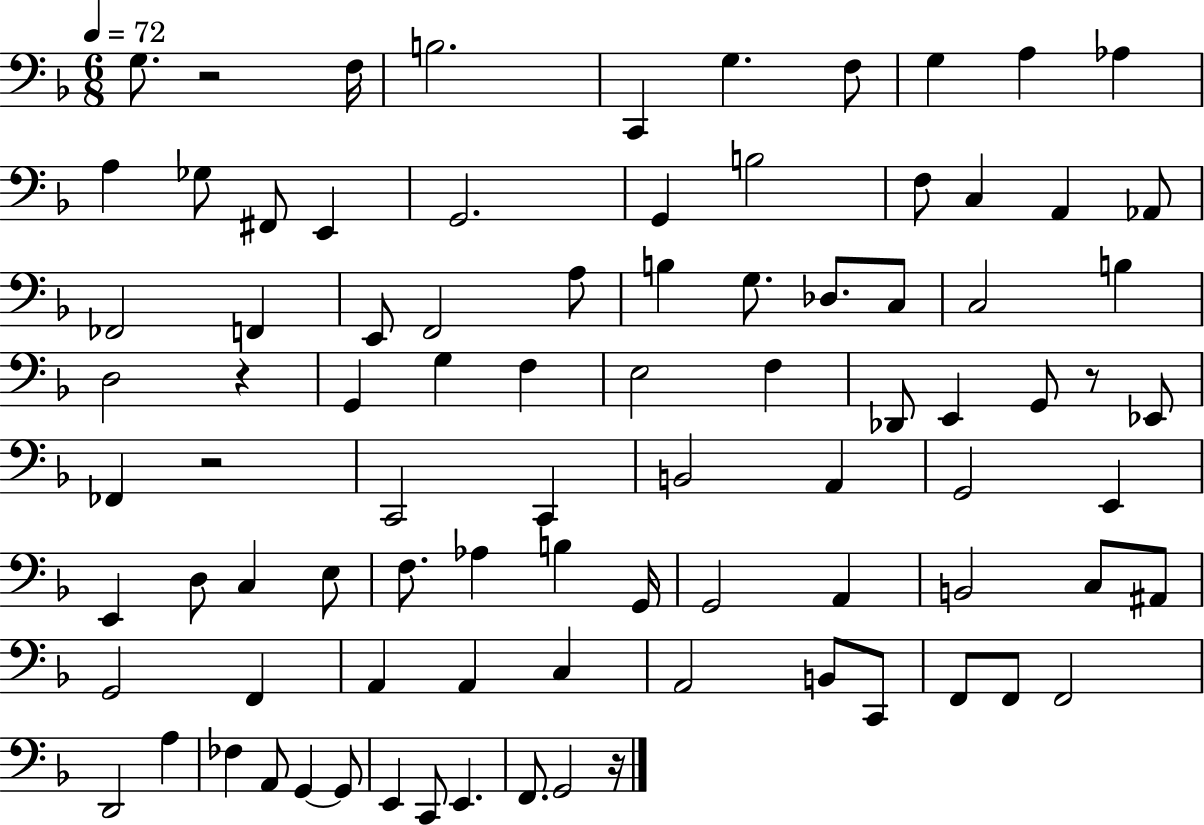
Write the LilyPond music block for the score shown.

{
  \clef bass
  \numericTimeSignature
  \time 6/8
  \key f \major
  \tempo 4 = 72
  g8. r2 f16 | b2. | c,4 g4. f8 | g4 a4 aes4 | \break a4 ges8 fis,8 e,4 | g,2. | g,4 b2 | f8 c4 a,4 aes,8 | \break fes,2 f,4 | e,8 f,2 a8 | b4 g8. des8. c8 | c2 b4 | \break d2 r4 | g,4 g4 f4 | e2 f4 | des,8 e,4 g,8 r8 ees,8 | \break fes,4 r2 | c,2 c,4 | b,2 a,4 | g,2 e,4 | \break e,4 d8 c4 e8 | f8. aes4 b4 g,16 | g,2 a,4 | b,2 c8 ais,8 | \break g,2 f,4 | a,4 a,4 c4 | a,2 b,8 c,8 | f,8 f,8 f,2 | \break d,2 a4 | fes4 a,8 g,4~ g,8 | e,4 c,8 e,4. | f,8. g,2 r16 | \break \bar "|."
}